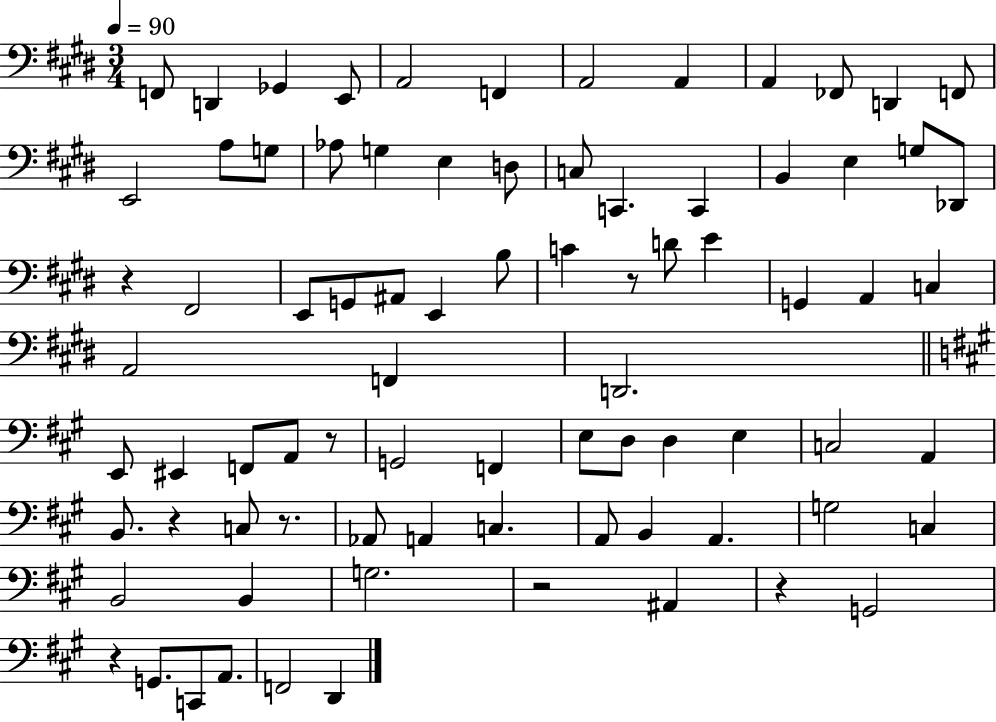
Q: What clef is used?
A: bass